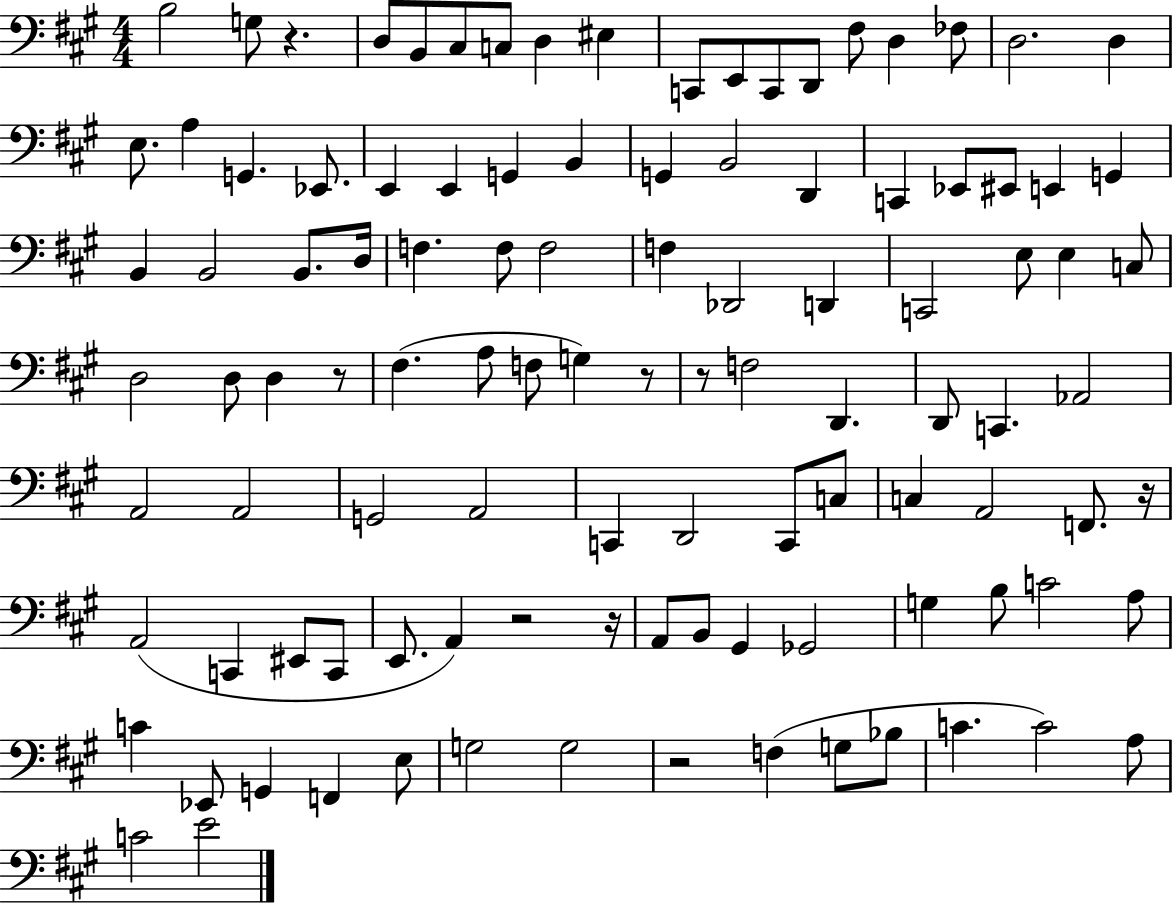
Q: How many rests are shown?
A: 8